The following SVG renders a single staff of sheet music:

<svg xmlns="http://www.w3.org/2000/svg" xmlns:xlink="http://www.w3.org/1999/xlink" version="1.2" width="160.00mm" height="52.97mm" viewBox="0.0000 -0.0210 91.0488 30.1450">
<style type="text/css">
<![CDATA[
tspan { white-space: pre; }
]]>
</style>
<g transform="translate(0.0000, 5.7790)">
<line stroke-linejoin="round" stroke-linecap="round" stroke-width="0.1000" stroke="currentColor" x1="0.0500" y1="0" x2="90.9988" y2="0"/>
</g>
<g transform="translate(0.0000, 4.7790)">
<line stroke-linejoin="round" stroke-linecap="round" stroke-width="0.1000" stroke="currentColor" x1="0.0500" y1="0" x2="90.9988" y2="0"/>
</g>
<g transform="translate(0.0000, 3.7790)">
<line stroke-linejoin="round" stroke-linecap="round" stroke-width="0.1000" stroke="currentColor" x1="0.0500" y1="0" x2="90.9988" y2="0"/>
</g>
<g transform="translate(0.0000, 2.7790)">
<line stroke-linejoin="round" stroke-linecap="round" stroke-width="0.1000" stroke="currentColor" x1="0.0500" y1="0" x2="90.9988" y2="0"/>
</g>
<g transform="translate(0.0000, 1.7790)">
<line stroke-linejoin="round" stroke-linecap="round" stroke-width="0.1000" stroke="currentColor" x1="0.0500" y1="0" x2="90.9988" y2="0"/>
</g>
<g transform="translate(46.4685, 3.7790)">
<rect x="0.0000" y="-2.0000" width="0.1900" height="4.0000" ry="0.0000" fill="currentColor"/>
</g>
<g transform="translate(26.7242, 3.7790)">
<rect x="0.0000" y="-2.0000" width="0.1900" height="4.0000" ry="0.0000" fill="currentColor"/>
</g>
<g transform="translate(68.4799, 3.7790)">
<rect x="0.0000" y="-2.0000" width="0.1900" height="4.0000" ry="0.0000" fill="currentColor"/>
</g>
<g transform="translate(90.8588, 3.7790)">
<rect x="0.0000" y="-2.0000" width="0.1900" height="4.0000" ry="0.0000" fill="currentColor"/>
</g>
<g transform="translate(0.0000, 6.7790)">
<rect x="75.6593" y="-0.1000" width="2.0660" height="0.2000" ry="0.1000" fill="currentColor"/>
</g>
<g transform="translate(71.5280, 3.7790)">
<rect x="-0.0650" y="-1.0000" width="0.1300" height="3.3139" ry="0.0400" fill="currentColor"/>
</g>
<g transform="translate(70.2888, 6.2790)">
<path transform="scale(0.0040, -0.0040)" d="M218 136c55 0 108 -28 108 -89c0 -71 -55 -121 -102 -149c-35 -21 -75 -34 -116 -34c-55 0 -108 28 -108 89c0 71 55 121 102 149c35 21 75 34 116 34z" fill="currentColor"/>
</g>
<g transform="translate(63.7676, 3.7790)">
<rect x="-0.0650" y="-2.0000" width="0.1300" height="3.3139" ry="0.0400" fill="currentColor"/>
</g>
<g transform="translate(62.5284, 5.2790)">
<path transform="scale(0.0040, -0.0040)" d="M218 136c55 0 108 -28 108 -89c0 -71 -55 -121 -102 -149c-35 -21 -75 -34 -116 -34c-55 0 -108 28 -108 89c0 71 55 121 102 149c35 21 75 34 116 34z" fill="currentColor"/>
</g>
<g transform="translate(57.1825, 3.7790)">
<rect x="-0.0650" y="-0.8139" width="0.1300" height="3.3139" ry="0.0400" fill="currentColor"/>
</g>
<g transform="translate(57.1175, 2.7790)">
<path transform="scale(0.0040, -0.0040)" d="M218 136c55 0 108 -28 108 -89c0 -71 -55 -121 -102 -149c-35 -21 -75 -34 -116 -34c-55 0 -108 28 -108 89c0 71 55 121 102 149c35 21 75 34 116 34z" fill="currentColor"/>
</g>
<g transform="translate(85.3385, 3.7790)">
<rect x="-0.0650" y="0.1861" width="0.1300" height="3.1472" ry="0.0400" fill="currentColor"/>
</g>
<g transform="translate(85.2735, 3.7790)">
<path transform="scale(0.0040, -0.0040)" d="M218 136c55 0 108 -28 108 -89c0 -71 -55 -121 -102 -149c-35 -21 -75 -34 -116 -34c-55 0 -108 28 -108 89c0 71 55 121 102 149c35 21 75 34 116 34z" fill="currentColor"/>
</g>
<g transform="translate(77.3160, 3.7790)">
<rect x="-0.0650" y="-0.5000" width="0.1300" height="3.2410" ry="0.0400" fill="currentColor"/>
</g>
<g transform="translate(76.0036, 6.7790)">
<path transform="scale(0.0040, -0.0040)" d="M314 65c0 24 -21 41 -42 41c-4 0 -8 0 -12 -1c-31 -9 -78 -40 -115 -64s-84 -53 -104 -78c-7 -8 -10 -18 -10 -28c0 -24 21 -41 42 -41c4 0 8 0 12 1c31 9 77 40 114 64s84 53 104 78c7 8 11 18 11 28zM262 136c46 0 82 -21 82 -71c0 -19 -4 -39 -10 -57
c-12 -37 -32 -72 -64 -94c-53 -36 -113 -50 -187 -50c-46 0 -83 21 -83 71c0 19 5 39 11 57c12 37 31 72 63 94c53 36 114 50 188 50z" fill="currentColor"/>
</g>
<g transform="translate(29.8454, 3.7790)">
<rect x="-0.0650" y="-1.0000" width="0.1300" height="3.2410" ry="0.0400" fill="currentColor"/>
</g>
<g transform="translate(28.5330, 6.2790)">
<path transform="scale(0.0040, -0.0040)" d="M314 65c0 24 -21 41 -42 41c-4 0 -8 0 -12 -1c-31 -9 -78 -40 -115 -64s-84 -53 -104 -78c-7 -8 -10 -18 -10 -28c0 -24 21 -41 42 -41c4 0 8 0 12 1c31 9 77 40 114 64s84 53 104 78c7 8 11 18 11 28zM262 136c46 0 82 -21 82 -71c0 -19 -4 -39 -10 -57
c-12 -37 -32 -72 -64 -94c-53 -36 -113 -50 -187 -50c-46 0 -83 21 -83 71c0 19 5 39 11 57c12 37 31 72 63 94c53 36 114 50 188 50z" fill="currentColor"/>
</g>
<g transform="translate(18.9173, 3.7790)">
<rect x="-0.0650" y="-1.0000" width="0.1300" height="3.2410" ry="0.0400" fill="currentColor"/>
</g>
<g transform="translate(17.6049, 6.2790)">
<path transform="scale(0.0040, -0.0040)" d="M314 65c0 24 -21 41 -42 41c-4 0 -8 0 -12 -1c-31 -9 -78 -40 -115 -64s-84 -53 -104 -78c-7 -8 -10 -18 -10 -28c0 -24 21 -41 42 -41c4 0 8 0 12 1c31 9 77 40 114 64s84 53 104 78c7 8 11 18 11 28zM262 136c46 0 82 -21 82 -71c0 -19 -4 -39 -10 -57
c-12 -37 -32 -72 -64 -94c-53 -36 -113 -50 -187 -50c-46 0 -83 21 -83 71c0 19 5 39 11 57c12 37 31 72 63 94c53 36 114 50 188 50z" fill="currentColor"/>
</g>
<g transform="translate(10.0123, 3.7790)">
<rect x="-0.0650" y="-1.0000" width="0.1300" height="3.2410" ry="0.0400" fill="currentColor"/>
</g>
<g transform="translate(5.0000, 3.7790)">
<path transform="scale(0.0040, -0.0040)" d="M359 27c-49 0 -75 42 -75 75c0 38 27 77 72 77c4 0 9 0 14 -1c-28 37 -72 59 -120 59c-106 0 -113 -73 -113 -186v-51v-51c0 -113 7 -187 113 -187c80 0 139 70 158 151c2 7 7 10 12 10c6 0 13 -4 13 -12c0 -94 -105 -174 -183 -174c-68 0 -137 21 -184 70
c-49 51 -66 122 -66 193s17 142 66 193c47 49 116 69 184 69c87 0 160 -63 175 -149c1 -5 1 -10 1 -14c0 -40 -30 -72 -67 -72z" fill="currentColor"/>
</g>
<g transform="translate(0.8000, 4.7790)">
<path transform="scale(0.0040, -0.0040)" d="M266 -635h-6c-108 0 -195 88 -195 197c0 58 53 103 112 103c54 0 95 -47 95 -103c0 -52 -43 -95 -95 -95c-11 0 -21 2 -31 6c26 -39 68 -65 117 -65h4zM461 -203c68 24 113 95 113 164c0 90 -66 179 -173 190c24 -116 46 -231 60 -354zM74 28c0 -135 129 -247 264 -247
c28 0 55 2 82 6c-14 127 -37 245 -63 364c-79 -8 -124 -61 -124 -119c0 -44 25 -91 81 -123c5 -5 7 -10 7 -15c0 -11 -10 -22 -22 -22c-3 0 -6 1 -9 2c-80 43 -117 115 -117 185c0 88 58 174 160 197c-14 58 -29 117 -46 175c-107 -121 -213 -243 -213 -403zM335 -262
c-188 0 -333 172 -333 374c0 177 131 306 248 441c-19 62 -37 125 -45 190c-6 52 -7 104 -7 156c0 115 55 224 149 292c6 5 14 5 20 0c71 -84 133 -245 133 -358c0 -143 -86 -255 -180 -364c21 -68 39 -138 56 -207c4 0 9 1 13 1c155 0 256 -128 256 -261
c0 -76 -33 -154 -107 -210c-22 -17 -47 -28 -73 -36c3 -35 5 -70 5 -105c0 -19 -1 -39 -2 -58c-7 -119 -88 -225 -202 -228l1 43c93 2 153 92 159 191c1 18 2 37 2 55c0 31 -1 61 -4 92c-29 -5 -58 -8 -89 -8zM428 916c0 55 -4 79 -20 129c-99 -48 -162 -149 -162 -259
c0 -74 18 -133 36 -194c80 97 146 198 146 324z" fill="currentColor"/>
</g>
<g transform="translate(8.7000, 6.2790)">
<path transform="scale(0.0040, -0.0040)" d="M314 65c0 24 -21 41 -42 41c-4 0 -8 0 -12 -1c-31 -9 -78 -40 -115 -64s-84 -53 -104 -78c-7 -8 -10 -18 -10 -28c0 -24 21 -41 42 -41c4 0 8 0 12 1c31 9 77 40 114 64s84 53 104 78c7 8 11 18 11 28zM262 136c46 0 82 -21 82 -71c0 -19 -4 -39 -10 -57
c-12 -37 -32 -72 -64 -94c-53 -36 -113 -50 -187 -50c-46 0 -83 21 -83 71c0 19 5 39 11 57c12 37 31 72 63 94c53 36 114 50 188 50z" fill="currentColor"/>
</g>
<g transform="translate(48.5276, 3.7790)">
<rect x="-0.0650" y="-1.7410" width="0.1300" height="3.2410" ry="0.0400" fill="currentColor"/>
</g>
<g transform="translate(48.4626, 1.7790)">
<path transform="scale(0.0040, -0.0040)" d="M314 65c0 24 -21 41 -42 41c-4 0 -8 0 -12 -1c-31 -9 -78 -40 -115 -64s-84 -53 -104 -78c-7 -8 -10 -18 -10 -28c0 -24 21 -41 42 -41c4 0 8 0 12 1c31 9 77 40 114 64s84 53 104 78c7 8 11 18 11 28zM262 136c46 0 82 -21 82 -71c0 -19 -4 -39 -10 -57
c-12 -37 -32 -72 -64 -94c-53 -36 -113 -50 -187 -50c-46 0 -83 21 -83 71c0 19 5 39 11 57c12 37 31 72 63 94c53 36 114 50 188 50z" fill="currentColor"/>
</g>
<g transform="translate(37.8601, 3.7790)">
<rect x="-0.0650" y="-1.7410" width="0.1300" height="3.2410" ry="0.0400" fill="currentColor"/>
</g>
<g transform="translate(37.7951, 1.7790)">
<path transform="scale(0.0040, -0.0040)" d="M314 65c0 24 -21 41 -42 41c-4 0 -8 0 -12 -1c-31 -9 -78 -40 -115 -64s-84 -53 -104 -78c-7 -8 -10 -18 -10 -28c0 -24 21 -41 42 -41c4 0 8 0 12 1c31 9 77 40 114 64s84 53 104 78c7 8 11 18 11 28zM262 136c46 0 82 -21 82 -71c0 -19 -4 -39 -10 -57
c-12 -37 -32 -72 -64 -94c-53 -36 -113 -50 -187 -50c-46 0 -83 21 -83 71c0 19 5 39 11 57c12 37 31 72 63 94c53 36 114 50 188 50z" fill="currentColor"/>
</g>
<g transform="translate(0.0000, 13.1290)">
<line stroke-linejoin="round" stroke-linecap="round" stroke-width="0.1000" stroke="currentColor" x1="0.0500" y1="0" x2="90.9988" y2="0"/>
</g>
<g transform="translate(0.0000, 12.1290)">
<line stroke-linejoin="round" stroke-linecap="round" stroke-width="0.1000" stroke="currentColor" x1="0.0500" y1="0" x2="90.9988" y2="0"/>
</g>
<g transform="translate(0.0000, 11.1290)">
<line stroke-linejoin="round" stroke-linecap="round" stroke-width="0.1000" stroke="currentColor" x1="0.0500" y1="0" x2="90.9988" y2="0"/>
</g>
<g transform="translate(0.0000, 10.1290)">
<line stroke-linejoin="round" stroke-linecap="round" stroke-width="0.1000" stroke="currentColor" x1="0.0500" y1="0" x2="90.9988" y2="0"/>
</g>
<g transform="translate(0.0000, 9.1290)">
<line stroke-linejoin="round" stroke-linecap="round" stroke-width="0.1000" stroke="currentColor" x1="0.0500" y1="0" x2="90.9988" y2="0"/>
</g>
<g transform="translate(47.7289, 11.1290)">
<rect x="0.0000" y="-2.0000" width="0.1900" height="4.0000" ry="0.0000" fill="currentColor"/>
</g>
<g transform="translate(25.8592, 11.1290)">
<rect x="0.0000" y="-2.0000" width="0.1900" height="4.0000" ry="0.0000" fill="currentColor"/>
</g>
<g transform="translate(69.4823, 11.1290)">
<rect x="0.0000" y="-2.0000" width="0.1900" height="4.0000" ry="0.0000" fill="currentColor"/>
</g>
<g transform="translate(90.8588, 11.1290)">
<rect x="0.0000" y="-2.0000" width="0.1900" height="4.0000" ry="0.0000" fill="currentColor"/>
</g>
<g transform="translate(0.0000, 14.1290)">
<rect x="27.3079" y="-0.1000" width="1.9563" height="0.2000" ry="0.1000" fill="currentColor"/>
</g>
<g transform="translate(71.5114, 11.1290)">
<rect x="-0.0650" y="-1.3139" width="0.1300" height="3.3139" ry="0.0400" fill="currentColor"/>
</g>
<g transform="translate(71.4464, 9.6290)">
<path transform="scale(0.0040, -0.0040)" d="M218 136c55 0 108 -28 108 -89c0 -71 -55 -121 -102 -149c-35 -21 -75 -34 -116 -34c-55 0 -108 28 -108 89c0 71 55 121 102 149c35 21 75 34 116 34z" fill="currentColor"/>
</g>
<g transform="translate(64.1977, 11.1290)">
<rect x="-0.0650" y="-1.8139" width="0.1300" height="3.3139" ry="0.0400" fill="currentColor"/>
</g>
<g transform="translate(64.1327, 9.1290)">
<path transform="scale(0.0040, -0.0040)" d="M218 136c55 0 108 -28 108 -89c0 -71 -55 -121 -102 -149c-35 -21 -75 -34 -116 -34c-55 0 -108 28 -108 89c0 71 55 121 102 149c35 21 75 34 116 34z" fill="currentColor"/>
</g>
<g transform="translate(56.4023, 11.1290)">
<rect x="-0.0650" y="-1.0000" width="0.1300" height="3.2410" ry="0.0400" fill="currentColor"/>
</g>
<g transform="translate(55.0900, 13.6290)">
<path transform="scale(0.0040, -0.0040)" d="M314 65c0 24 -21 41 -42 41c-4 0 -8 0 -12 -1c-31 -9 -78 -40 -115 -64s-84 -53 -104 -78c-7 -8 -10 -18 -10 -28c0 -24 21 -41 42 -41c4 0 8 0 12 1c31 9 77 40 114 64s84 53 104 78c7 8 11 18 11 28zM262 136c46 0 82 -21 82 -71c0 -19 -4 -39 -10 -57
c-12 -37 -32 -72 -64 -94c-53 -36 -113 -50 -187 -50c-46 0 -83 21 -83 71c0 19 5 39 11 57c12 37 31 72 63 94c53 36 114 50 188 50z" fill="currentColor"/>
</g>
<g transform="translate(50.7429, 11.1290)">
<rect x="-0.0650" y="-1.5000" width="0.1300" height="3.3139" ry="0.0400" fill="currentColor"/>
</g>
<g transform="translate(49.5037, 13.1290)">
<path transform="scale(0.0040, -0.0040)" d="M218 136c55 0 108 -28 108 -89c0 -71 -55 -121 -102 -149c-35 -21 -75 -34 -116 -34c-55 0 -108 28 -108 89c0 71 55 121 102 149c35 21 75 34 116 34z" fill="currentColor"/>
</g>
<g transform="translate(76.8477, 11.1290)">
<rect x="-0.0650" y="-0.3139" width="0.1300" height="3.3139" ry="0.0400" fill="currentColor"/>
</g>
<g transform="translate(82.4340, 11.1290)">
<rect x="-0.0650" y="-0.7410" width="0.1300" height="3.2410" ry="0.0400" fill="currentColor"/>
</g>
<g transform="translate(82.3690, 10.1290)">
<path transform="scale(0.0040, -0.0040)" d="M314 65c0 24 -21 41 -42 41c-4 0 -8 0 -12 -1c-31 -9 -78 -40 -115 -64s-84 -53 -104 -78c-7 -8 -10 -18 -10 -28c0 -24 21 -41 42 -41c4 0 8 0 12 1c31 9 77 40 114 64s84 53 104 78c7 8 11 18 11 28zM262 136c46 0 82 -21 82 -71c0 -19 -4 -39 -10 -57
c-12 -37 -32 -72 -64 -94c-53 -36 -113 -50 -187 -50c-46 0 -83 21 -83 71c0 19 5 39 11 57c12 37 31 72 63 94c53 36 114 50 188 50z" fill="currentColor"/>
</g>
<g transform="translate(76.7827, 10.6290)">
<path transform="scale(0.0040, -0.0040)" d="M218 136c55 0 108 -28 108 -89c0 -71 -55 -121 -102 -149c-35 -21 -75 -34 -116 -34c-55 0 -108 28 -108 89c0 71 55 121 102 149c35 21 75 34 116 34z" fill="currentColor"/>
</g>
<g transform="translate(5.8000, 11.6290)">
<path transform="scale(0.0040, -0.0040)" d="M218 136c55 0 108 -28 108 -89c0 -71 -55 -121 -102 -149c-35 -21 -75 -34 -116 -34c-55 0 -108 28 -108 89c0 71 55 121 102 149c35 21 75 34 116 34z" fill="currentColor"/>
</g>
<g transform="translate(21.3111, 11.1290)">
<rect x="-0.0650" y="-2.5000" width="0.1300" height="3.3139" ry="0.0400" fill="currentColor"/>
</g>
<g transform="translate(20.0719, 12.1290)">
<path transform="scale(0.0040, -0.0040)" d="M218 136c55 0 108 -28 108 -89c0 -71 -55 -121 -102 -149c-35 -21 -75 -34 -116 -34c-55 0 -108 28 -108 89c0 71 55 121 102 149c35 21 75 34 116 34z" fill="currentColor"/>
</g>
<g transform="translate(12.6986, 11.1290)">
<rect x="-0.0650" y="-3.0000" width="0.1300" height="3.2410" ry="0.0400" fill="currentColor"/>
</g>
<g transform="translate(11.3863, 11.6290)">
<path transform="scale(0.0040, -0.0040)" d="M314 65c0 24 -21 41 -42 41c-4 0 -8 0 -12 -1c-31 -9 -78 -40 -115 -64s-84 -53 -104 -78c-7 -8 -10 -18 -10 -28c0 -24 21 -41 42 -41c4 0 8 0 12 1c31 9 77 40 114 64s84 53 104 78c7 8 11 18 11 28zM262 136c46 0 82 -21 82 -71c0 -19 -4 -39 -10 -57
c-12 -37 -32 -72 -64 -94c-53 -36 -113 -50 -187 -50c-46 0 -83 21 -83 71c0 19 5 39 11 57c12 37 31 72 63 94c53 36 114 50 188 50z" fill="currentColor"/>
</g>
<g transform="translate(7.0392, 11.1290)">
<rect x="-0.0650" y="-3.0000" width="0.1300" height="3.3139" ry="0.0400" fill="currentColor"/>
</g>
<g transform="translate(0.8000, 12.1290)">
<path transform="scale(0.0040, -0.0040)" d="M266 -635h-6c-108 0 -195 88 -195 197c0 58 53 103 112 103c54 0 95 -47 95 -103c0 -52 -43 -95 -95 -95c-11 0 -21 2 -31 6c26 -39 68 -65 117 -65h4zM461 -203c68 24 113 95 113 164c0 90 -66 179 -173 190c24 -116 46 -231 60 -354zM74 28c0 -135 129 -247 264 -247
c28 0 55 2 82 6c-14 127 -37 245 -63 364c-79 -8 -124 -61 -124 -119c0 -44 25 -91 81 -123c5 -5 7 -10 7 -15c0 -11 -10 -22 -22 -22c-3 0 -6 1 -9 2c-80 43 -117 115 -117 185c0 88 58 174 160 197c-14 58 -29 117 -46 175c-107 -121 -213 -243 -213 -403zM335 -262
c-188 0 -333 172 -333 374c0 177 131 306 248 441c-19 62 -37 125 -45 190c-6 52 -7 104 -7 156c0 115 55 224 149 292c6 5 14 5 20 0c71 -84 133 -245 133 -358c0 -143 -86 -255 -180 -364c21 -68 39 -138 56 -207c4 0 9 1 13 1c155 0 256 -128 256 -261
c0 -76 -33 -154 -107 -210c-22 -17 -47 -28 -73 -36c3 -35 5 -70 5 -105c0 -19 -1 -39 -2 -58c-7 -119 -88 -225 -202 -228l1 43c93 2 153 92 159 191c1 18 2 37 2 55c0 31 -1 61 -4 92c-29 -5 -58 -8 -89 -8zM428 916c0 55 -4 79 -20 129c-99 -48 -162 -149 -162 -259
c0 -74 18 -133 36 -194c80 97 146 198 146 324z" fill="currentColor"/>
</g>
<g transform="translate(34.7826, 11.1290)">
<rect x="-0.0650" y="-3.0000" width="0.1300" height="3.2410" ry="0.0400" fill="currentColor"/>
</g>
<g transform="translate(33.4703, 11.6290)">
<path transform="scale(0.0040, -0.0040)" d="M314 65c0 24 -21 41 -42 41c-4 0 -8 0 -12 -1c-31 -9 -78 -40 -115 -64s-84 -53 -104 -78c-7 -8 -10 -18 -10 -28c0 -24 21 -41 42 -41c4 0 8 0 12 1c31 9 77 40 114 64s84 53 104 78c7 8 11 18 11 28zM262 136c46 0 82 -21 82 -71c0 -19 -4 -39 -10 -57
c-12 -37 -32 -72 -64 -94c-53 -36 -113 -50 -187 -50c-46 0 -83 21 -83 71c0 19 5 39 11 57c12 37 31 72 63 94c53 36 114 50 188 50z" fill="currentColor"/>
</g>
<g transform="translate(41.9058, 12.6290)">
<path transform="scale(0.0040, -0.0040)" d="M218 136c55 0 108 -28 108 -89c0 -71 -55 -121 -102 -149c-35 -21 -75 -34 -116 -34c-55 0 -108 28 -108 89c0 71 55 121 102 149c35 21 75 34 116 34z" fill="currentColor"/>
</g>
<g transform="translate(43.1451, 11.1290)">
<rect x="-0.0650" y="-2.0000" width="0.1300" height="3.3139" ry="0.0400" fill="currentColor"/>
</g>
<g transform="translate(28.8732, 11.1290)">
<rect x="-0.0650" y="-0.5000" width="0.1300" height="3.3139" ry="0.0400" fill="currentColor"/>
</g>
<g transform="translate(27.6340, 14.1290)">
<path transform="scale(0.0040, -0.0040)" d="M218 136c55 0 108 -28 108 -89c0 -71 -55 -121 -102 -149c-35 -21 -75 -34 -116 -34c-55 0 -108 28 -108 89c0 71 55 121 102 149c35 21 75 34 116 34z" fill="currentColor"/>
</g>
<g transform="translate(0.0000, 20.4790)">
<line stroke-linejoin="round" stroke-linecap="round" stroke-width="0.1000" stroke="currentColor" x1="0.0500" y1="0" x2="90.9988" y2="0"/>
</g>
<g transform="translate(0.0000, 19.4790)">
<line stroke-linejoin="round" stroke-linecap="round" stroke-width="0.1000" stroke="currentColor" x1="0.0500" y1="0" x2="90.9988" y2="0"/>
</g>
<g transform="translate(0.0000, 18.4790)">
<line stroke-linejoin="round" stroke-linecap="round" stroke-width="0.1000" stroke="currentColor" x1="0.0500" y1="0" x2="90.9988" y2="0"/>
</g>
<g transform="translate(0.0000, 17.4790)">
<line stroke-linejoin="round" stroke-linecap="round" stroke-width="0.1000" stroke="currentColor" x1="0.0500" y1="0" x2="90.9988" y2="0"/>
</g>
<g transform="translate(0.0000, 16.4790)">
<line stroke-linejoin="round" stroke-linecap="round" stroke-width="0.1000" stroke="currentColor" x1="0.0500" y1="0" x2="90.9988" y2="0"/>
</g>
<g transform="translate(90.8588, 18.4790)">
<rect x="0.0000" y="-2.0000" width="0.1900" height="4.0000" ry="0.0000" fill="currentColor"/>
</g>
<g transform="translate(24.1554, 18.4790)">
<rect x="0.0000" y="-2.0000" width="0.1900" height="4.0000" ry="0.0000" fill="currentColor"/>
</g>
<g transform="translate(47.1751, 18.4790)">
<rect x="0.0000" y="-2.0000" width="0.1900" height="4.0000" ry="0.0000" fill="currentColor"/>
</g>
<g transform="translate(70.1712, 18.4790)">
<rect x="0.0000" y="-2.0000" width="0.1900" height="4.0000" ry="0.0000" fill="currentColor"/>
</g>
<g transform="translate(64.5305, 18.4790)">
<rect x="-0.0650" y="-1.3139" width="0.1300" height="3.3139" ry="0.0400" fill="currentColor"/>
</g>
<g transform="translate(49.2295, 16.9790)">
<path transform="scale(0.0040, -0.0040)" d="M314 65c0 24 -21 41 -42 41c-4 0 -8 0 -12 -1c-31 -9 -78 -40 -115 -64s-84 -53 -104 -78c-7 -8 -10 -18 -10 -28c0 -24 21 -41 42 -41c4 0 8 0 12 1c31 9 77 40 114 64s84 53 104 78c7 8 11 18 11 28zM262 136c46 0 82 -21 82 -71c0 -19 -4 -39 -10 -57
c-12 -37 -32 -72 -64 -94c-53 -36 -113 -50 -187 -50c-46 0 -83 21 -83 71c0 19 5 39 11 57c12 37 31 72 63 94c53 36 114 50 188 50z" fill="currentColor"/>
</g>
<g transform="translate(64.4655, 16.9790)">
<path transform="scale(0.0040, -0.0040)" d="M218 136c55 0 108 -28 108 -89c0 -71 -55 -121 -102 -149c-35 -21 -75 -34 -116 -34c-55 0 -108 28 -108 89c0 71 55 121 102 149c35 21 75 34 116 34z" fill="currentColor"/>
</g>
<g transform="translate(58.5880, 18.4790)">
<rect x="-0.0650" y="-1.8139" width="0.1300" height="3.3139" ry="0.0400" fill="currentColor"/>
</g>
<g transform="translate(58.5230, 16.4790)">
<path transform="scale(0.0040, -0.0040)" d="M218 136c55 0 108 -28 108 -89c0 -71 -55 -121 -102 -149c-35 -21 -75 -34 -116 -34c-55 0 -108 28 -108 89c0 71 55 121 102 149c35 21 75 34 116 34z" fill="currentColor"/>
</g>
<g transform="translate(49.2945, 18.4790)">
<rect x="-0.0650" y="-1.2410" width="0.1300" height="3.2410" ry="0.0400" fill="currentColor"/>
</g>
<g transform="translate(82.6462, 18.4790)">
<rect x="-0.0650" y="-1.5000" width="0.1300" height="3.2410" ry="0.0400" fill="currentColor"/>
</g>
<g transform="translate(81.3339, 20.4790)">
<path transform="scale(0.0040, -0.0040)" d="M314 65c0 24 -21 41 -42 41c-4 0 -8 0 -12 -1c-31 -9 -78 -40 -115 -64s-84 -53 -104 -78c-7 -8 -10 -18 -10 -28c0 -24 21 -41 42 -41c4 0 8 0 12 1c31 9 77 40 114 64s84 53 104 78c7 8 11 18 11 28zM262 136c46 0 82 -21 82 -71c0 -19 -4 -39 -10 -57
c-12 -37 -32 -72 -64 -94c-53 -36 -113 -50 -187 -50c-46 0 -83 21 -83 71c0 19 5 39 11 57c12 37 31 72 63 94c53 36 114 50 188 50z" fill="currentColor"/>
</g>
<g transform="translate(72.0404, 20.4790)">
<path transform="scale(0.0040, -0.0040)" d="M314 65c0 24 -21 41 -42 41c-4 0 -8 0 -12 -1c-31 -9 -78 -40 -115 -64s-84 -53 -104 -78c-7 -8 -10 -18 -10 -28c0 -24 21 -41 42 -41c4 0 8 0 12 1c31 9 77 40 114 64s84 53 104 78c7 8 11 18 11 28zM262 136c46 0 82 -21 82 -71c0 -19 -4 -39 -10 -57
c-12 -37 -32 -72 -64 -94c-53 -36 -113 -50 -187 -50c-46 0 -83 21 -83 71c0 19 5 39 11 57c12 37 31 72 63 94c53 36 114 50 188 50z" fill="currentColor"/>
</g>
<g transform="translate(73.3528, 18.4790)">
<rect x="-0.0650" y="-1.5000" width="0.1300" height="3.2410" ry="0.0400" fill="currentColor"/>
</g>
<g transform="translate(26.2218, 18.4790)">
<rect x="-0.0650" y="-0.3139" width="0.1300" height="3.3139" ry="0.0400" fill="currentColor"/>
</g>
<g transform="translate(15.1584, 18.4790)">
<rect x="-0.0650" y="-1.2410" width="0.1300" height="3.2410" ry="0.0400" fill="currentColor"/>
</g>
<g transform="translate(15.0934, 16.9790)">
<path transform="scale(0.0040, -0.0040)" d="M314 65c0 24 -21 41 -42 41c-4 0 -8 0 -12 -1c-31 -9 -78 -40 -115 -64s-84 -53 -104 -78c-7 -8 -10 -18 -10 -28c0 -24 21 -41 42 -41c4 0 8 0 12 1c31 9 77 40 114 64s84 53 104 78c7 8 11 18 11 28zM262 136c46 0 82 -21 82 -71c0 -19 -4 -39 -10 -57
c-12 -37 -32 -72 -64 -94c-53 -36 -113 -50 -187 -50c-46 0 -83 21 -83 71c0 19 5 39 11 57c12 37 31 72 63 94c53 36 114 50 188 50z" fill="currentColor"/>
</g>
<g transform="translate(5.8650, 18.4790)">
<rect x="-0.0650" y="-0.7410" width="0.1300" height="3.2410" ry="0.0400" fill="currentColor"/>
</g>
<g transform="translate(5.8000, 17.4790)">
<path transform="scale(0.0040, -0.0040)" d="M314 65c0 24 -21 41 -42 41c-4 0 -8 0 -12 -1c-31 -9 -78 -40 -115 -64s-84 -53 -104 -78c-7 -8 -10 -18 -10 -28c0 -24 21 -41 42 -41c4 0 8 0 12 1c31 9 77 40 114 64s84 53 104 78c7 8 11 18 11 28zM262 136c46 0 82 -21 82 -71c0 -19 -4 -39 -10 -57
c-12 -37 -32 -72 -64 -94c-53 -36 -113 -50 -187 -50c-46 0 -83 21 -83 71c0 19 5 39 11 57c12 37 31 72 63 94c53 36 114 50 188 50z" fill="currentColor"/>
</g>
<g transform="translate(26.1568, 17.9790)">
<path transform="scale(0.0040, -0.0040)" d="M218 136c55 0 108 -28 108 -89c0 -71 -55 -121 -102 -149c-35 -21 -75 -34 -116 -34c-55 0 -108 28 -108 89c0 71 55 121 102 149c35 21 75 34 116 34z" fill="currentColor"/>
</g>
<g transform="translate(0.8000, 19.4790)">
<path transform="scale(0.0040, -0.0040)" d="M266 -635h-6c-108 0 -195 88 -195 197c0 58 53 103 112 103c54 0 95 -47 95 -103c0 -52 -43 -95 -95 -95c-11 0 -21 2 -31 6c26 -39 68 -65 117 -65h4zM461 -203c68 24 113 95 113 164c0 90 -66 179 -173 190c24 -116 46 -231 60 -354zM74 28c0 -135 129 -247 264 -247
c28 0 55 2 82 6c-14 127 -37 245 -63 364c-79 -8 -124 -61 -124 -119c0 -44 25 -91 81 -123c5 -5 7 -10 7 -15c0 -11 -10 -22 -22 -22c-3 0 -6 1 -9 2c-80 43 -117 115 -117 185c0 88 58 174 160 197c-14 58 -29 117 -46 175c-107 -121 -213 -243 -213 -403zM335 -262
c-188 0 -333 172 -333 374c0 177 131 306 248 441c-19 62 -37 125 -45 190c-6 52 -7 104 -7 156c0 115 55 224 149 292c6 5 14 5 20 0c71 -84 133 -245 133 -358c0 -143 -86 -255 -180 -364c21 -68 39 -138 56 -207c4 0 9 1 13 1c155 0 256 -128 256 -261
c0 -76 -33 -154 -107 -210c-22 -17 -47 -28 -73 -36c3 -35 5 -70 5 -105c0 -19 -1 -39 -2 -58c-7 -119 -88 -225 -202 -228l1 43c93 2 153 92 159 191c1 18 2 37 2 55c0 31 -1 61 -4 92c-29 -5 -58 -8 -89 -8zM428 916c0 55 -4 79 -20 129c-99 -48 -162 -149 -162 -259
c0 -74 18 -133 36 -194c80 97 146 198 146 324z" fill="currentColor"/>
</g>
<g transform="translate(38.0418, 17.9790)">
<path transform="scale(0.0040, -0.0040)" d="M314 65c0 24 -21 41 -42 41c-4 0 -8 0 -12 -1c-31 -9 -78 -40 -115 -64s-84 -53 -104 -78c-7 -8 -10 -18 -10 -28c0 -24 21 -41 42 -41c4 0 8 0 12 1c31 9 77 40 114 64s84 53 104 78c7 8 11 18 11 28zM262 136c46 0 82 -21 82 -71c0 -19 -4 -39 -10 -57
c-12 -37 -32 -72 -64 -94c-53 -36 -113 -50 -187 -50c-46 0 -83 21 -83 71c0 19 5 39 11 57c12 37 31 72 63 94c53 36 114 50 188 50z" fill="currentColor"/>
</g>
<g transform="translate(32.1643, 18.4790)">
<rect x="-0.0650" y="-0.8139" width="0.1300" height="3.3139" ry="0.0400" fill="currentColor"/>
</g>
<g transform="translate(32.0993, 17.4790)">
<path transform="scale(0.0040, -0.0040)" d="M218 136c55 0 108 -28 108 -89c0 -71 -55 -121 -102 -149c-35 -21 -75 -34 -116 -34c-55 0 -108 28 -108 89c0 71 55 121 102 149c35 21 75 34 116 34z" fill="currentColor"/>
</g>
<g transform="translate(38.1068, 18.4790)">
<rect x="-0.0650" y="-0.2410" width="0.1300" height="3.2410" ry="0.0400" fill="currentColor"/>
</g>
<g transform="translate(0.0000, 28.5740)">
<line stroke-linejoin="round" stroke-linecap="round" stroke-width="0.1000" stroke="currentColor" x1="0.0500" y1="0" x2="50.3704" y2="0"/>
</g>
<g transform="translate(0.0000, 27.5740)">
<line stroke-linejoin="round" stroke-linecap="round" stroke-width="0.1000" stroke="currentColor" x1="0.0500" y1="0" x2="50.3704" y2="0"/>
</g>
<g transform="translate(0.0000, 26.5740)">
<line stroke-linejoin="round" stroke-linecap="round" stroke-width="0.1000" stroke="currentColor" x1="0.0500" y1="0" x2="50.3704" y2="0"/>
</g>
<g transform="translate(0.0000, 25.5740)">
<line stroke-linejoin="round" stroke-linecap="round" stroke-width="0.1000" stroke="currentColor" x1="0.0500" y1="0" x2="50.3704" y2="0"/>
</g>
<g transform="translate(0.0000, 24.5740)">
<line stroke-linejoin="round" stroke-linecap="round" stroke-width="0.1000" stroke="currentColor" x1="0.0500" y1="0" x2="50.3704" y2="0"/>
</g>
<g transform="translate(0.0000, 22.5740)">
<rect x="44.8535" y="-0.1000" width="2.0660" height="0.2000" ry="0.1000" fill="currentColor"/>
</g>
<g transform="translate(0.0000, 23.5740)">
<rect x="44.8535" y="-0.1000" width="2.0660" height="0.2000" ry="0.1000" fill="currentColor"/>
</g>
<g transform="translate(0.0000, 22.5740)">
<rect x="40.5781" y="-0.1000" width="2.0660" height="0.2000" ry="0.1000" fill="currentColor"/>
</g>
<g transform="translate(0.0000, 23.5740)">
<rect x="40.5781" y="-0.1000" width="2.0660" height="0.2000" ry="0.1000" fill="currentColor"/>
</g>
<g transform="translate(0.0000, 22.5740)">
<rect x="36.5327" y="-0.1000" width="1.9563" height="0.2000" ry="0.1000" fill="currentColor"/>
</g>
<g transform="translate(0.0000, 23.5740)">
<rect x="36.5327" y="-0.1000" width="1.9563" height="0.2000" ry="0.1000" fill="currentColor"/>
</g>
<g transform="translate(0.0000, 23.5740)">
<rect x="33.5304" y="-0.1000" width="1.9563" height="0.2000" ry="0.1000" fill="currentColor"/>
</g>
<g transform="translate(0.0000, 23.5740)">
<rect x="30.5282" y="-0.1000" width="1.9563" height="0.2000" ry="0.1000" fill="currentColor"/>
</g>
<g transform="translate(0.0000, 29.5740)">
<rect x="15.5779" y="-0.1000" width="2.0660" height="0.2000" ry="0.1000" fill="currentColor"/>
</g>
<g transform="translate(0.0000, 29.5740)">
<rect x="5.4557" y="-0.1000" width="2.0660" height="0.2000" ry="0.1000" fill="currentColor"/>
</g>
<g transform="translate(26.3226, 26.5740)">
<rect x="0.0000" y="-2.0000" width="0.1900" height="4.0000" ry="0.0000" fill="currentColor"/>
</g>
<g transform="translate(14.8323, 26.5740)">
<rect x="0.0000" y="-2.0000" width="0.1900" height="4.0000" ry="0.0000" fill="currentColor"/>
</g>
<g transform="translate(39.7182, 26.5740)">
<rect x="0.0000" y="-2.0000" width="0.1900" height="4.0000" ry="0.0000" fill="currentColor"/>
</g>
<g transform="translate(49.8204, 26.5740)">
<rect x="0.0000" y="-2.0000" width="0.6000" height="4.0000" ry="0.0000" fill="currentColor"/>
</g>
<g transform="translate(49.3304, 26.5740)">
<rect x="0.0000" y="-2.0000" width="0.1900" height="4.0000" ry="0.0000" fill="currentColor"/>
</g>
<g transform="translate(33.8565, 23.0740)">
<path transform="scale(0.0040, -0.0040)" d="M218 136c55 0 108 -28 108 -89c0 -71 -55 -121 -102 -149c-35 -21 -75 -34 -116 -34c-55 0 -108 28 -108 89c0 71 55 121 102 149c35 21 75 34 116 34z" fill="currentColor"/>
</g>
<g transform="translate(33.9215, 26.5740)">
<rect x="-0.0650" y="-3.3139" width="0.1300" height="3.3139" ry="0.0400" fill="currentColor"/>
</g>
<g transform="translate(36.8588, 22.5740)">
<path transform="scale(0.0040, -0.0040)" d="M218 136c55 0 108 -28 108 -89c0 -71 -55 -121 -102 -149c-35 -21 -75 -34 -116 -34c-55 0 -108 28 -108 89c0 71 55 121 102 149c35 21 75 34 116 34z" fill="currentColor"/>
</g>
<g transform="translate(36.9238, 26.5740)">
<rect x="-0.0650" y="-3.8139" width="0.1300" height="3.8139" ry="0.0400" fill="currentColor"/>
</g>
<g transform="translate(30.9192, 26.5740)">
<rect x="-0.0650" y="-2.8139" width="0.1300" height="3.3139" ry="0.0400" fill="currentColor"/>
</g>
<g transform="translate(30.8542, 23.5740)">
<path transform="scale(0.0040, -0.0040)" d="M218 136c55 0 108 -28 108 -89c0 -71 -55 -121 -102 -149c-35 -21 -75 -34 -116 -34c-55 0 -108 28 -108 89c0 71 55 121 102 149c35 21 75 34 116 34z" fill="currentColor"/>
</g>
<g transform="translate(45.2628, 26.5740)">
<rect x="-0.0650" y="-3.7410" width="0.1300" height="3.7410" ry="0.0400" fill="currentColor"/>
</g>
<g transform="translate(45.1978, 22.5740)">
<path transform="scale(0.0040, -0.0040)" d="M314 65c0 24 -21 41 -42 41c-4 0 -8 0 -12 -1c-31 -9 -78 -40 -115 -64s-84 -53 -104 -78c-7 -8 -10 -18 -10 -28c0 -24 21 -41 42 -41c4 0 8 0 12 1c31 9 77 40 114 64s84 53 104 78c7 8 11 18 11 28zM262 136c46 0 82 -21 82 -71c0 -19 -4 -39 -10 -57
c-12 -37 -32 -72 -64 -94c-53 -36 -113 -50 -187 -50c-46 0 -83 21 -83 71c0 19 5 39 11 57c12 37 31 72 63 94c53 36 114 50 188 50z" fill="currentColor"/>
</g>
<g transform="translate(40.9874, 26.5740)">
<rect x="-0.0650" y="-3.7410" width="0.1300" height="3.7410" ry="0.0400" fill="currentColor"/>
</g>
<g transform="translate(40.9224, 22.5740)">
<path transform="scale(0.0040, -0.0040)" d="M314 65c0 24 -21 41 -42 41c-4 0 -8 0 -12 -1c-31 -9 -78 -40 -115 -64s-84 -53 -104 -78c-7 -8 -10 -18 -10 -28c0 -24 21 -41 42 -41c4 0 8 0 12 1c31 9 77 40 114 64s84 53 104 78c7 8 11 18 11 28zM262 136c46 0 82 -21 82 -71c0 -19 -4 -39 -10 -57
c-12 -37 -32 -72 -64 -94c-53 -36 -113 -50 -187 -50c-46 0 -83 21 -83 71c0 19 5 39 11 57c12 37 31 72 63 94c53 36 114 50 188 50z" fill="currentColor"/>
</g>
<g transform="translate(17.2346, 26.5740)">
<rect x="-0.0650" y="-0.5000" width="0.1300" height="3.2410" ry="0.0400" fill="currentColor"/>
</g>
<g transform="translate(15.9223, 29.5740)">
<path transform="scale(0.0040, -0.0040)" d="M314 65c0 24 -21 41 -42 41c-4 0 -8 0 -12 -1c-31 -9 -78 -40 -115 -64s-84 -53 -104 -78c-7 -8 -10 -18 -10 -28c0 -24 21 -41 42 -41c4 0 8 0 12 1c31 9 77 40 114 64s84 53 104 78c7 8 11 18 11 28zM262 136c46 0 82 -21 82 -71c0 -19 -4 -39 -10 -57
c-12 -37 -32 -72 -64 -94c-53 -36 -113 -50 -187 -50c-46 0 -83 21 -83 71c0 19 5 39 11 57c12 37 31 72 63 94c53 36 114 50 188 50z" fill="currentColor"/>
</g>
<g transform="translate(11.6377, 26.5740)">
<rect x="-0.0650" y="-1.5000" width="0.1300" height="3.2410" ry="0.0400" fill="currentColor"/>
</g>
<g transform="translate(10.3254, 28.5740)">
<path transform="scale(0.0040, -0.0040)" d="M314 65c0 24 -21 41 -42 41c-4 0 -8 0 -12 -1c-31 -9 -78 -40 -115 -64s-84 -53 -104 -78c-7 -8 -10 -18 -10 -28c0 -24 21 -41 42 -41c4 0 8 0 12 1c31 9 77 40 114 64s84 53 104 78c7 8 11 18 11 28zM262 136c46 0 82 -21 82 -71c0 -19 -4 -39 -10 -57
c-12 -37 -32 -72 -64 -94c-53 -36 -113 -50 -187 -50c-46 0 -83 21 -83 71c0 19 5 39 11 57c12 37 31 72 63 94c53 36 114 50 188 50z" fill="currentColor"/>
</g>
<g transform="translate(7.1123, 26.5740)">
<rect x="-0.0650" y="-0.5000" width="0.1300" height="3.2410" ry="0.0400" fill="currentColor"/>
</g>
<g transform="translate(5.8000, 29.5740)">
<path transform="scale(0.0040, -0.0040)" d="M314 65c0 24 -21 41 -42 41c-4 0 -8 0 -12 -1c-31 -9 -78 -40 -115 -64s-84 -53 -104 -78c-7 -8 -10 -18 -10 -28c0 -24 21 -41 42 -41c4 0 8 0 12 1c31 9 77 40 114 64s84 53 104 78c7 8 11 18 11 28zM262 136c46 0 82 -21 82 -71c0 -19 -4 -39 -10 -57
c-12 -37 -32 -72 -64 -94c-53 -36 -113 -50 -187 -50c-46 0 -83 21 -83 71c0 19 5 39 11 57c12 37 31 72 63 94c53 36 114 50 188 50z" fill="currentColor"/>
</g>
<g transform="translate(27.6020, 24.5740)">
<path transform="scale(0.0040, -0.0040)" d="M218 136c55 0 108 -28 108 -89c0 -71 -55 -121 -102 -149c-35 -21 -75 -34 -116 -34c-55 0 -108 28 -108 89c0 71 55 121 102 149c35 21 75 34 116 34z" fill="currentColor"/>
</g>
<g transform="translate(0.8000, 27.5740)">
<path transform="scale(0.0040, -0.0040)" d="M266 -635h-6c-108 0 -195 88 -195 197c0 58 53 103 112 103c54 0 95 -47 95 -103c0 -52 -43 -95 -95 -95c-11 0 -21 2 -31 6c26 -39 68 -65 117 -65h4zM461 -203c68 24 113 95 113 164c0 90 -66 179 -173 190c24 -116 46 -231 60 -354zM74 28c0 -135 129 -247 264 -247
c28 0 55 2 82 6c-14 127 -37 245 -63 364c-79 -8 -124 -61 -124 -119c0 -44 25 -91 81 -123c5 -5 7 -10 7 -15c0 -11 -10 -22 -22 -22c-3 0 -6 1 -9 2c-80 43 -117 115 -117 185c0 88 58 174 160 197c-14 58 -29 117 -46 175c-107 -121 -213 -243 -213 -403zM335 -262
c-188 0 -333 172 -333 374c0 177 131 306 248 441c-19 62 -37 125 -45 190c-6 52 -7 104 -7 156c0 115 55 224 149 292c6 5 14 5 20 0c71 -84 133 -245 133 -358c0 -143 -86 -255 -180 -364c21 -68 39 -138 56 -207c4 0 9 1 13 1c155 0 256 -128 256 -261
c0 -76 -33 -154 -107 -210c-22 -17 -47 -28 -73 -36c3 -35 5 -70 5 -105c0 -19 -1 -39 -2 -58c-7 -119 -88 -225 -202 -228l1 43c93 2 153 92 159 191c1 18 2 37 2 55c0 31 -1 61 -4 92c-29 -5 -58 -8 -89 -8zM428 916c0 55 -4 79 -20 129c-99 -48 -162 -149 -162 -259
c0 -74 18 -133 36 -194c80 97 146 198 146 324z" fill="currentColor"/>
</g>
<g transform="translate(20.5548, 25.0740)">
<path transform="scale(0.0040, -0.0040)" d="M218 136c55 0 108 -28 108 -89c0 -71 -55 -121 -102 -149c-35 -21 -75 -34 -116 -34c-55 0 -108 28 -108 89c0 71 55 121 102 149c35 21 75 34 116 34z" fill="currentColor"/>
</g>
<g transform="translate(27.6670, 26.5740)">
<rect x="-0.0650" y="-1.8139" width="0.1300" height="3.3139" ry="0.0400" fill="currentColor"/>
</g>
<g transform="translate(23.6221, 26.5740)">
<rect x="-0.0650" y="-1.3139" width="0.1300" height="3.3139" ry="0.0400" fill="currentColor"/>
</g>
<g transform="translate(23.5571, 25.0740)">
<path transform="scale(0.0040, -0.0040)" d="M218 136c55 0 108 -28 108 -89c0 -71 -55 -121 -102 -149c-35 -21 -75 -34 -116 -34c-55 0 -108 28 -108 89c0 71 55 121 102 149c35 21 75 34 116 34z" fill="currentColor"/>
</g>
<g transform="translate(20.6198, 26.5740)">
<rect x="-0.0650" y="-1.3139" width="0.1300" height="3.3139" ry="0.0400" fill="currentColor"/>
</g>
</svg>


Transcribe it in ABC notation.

X:1
T:
M:C
L:1/8
K:C
D4 D4 | D4 f4 | f4 d2 F2 | D2 C4 B2 |
A2 A4 G2 | C2 A4 F2 | E2 D4 f2 | e2 c2 d4 |
d4 e4 | c2 d2 c4 | e4 f2 e2 | E4 E4 |
C4 E4 | C4 e2 e2 | f2 a2 b2 c'2 | c'4 c'4 |]